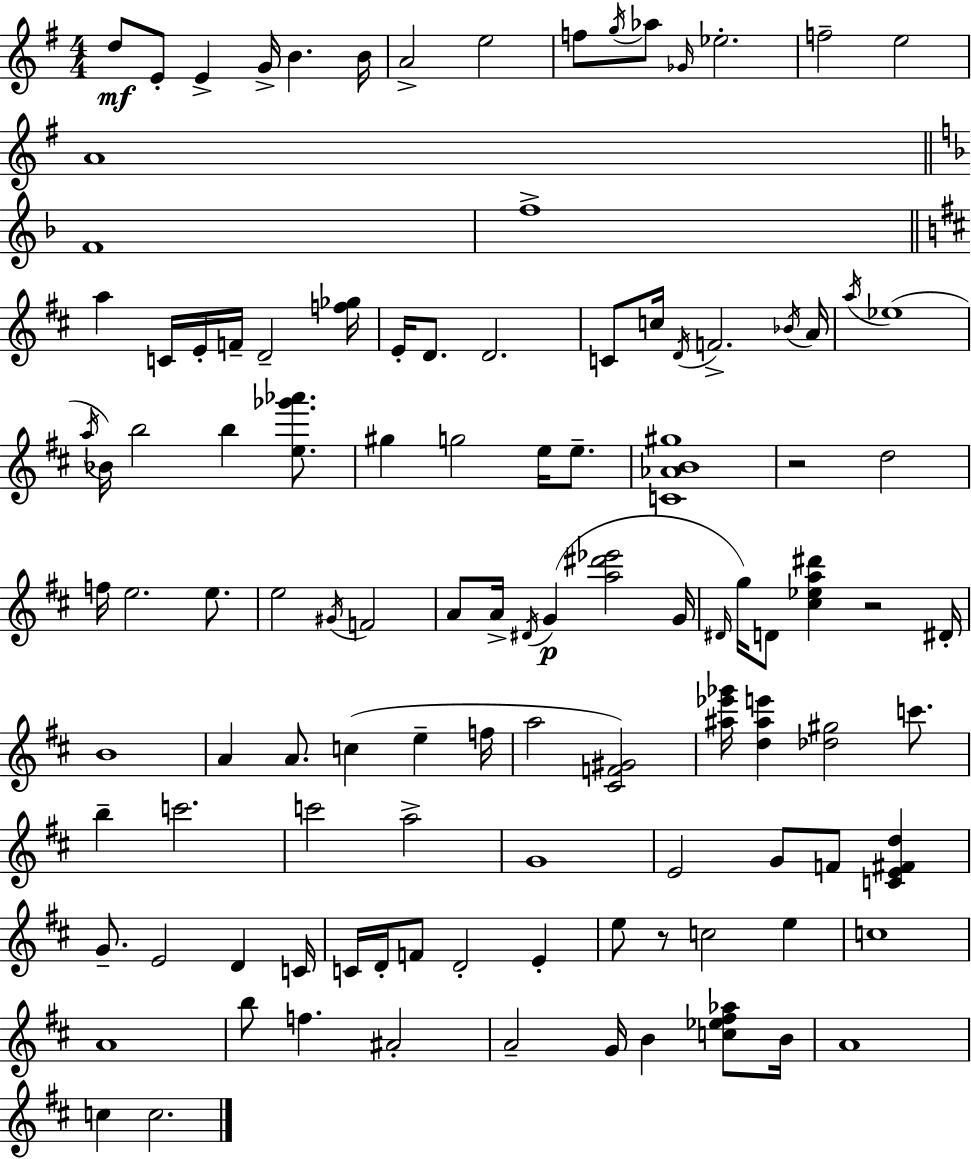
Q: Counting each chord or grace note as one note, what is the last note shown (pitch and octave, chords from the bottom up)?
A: C5